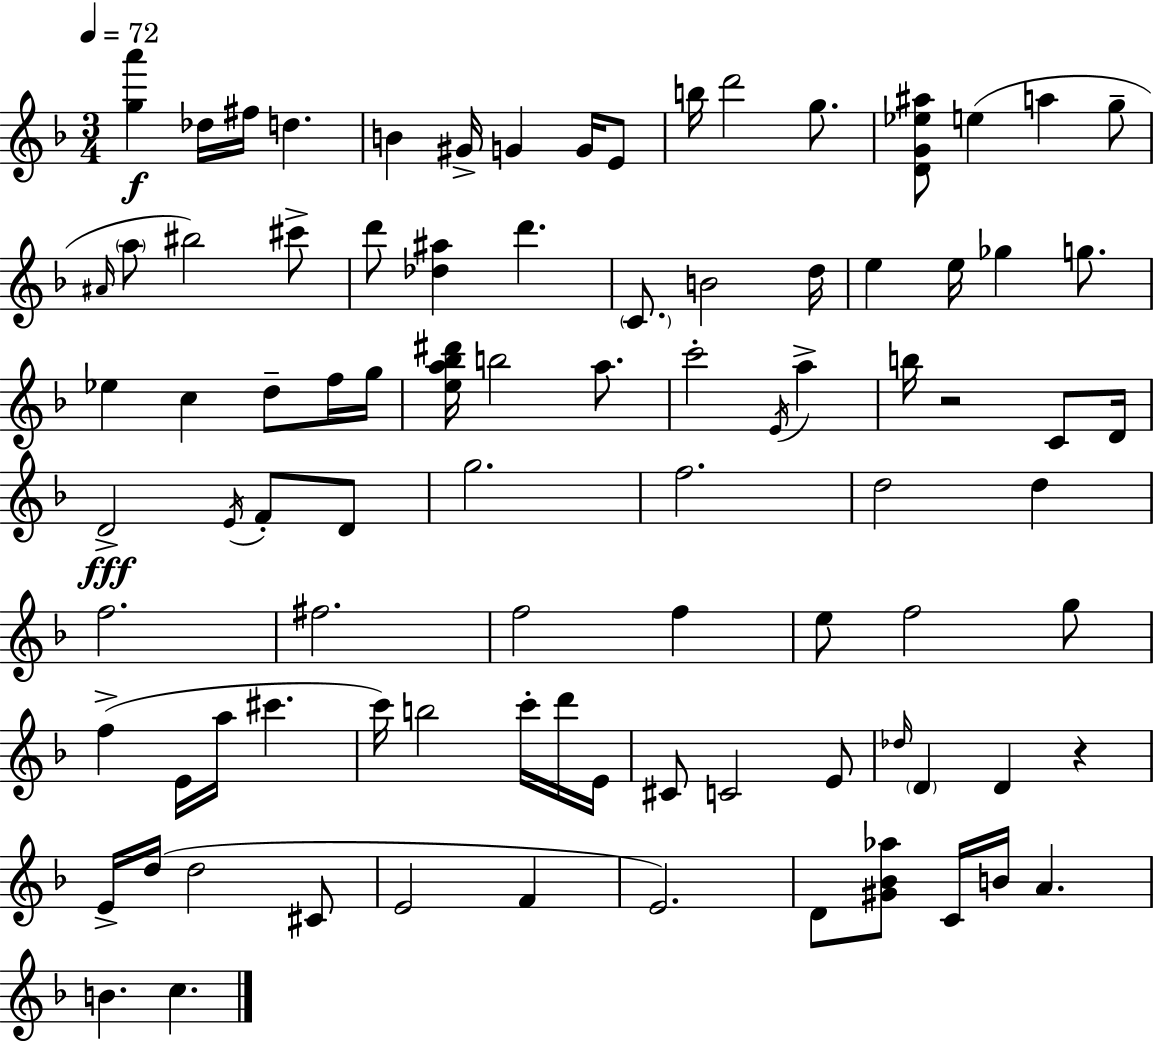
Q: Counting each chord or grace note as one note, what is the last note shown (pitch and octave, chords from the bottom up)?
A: C5